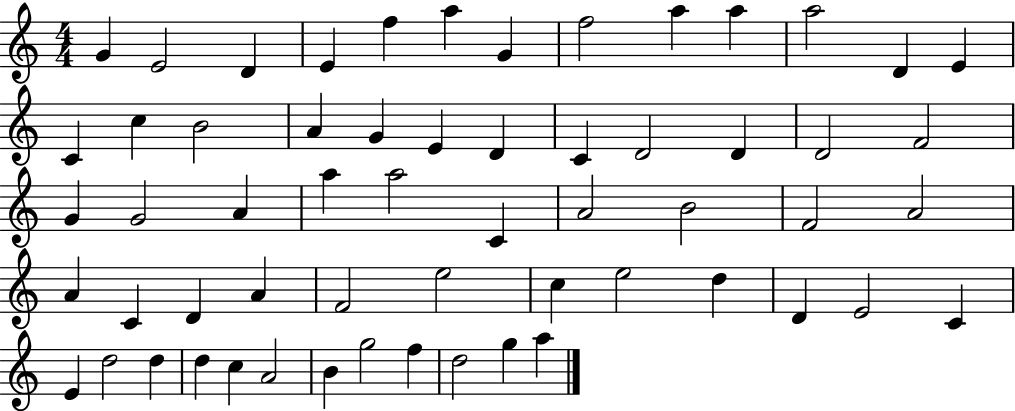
{
  \clef treble
  \numericTimeSignature
  \time 4/4
  \key c \major
  g'4 e'2 d'4 | e'4 f''4 a''4 g'4 | f''2 a''4 a''4 | a''2 d'4 e'4 | \break c'4 c''4 b'2 | a'4 g'4 e'4 d'4 | c'4 d'2 d'4 | d'2 f'2 | \break g'4 g'2 a'4 | a''4 a''2 c'4 | a'2 b'2 | f'2 a'2 | \break a'4 c'4 d'4 a'4 | f'2 e''2 | c''4 e''2 d''4 | d'4 e'2 c'4 | \break e'4 d''2 d''4 | d''4 c''4 a'2 | b'4 g''2 f''4 | d''2 g''4 a''4 | \break \bar "|."
}